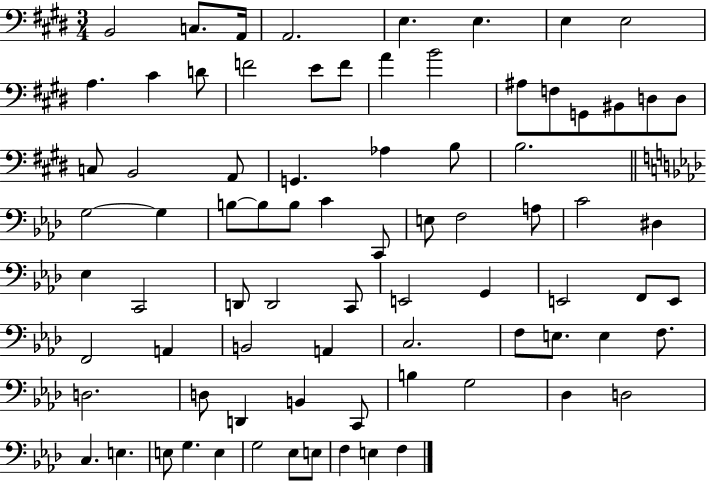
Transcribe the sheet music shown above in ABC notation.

X:1
T:
M:3/4
L:1/8
K:E clef=bass
B,,4 =C,3/2 A,,/2 | A,,6 | E,3 E,3 | E,2 E,4 |
A,3 C2 =D | =F4 E =F | A2 B4 | ^A, =F, =G,, ^B,, =D, =D, |
=C, B,,4 A,, | =G,,3 _A,2 B, | B,6 ||
K:Fm clef=bass
G,4- G,2 | =B,- =B, =B, C2 C,, | =E, F,4 =A, | C4 ^D,2 |
E,2 C,,4 | =D,, =D,,4 C,, | =E,,4 G,,2 | =E,,4 F,, =E,, |
F,,4 =A,,2 | =B,,4 =A,,2 | C,6 | F, =E,3/2 =E,2 F,3/2 |
=D,6 | =D, =D,,2 =B,,2 C,, | =B,2 G,4 | D,2 =D,4 |
C,3 =E,3 | =E, G,3 =E,2 | G,4 E, =E, | F,2 =E,2 F,2 |]